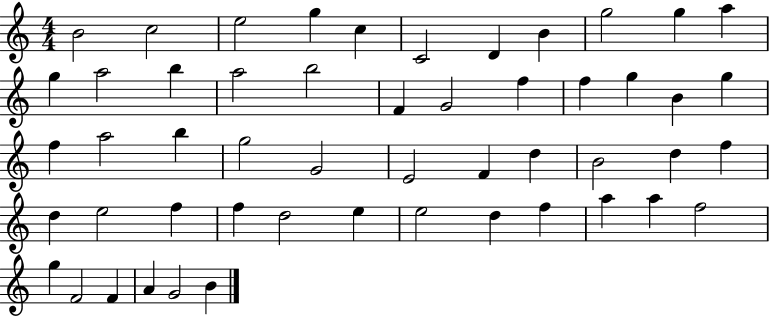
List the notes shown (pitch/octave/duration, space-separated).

B4/h C5/h E5/h G5/q C5/q C4/h D4/q B4/q G5/h G5/q A5/q G5/q A5/h B5/q A5/h B5/h F4/q G4/h F5/q F5/q G5/q B4/q G5/q F5/q A5/h B5/q G5/h G4/h E4/h F4/q D5/q B4/h D5/q F5/q D5/q E5/h F5/q F5/q D5/h E5/q E5/h D5/q F5/q A5/q A5/q F5/h G5/q F4/h F4/q A4/q G4/h B4/q